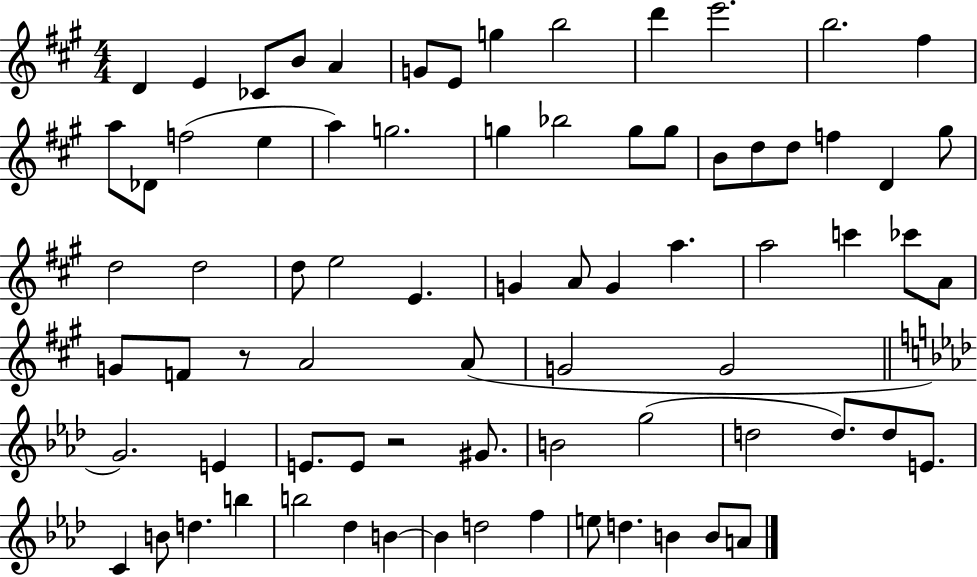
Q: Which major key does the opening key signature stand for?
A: A major